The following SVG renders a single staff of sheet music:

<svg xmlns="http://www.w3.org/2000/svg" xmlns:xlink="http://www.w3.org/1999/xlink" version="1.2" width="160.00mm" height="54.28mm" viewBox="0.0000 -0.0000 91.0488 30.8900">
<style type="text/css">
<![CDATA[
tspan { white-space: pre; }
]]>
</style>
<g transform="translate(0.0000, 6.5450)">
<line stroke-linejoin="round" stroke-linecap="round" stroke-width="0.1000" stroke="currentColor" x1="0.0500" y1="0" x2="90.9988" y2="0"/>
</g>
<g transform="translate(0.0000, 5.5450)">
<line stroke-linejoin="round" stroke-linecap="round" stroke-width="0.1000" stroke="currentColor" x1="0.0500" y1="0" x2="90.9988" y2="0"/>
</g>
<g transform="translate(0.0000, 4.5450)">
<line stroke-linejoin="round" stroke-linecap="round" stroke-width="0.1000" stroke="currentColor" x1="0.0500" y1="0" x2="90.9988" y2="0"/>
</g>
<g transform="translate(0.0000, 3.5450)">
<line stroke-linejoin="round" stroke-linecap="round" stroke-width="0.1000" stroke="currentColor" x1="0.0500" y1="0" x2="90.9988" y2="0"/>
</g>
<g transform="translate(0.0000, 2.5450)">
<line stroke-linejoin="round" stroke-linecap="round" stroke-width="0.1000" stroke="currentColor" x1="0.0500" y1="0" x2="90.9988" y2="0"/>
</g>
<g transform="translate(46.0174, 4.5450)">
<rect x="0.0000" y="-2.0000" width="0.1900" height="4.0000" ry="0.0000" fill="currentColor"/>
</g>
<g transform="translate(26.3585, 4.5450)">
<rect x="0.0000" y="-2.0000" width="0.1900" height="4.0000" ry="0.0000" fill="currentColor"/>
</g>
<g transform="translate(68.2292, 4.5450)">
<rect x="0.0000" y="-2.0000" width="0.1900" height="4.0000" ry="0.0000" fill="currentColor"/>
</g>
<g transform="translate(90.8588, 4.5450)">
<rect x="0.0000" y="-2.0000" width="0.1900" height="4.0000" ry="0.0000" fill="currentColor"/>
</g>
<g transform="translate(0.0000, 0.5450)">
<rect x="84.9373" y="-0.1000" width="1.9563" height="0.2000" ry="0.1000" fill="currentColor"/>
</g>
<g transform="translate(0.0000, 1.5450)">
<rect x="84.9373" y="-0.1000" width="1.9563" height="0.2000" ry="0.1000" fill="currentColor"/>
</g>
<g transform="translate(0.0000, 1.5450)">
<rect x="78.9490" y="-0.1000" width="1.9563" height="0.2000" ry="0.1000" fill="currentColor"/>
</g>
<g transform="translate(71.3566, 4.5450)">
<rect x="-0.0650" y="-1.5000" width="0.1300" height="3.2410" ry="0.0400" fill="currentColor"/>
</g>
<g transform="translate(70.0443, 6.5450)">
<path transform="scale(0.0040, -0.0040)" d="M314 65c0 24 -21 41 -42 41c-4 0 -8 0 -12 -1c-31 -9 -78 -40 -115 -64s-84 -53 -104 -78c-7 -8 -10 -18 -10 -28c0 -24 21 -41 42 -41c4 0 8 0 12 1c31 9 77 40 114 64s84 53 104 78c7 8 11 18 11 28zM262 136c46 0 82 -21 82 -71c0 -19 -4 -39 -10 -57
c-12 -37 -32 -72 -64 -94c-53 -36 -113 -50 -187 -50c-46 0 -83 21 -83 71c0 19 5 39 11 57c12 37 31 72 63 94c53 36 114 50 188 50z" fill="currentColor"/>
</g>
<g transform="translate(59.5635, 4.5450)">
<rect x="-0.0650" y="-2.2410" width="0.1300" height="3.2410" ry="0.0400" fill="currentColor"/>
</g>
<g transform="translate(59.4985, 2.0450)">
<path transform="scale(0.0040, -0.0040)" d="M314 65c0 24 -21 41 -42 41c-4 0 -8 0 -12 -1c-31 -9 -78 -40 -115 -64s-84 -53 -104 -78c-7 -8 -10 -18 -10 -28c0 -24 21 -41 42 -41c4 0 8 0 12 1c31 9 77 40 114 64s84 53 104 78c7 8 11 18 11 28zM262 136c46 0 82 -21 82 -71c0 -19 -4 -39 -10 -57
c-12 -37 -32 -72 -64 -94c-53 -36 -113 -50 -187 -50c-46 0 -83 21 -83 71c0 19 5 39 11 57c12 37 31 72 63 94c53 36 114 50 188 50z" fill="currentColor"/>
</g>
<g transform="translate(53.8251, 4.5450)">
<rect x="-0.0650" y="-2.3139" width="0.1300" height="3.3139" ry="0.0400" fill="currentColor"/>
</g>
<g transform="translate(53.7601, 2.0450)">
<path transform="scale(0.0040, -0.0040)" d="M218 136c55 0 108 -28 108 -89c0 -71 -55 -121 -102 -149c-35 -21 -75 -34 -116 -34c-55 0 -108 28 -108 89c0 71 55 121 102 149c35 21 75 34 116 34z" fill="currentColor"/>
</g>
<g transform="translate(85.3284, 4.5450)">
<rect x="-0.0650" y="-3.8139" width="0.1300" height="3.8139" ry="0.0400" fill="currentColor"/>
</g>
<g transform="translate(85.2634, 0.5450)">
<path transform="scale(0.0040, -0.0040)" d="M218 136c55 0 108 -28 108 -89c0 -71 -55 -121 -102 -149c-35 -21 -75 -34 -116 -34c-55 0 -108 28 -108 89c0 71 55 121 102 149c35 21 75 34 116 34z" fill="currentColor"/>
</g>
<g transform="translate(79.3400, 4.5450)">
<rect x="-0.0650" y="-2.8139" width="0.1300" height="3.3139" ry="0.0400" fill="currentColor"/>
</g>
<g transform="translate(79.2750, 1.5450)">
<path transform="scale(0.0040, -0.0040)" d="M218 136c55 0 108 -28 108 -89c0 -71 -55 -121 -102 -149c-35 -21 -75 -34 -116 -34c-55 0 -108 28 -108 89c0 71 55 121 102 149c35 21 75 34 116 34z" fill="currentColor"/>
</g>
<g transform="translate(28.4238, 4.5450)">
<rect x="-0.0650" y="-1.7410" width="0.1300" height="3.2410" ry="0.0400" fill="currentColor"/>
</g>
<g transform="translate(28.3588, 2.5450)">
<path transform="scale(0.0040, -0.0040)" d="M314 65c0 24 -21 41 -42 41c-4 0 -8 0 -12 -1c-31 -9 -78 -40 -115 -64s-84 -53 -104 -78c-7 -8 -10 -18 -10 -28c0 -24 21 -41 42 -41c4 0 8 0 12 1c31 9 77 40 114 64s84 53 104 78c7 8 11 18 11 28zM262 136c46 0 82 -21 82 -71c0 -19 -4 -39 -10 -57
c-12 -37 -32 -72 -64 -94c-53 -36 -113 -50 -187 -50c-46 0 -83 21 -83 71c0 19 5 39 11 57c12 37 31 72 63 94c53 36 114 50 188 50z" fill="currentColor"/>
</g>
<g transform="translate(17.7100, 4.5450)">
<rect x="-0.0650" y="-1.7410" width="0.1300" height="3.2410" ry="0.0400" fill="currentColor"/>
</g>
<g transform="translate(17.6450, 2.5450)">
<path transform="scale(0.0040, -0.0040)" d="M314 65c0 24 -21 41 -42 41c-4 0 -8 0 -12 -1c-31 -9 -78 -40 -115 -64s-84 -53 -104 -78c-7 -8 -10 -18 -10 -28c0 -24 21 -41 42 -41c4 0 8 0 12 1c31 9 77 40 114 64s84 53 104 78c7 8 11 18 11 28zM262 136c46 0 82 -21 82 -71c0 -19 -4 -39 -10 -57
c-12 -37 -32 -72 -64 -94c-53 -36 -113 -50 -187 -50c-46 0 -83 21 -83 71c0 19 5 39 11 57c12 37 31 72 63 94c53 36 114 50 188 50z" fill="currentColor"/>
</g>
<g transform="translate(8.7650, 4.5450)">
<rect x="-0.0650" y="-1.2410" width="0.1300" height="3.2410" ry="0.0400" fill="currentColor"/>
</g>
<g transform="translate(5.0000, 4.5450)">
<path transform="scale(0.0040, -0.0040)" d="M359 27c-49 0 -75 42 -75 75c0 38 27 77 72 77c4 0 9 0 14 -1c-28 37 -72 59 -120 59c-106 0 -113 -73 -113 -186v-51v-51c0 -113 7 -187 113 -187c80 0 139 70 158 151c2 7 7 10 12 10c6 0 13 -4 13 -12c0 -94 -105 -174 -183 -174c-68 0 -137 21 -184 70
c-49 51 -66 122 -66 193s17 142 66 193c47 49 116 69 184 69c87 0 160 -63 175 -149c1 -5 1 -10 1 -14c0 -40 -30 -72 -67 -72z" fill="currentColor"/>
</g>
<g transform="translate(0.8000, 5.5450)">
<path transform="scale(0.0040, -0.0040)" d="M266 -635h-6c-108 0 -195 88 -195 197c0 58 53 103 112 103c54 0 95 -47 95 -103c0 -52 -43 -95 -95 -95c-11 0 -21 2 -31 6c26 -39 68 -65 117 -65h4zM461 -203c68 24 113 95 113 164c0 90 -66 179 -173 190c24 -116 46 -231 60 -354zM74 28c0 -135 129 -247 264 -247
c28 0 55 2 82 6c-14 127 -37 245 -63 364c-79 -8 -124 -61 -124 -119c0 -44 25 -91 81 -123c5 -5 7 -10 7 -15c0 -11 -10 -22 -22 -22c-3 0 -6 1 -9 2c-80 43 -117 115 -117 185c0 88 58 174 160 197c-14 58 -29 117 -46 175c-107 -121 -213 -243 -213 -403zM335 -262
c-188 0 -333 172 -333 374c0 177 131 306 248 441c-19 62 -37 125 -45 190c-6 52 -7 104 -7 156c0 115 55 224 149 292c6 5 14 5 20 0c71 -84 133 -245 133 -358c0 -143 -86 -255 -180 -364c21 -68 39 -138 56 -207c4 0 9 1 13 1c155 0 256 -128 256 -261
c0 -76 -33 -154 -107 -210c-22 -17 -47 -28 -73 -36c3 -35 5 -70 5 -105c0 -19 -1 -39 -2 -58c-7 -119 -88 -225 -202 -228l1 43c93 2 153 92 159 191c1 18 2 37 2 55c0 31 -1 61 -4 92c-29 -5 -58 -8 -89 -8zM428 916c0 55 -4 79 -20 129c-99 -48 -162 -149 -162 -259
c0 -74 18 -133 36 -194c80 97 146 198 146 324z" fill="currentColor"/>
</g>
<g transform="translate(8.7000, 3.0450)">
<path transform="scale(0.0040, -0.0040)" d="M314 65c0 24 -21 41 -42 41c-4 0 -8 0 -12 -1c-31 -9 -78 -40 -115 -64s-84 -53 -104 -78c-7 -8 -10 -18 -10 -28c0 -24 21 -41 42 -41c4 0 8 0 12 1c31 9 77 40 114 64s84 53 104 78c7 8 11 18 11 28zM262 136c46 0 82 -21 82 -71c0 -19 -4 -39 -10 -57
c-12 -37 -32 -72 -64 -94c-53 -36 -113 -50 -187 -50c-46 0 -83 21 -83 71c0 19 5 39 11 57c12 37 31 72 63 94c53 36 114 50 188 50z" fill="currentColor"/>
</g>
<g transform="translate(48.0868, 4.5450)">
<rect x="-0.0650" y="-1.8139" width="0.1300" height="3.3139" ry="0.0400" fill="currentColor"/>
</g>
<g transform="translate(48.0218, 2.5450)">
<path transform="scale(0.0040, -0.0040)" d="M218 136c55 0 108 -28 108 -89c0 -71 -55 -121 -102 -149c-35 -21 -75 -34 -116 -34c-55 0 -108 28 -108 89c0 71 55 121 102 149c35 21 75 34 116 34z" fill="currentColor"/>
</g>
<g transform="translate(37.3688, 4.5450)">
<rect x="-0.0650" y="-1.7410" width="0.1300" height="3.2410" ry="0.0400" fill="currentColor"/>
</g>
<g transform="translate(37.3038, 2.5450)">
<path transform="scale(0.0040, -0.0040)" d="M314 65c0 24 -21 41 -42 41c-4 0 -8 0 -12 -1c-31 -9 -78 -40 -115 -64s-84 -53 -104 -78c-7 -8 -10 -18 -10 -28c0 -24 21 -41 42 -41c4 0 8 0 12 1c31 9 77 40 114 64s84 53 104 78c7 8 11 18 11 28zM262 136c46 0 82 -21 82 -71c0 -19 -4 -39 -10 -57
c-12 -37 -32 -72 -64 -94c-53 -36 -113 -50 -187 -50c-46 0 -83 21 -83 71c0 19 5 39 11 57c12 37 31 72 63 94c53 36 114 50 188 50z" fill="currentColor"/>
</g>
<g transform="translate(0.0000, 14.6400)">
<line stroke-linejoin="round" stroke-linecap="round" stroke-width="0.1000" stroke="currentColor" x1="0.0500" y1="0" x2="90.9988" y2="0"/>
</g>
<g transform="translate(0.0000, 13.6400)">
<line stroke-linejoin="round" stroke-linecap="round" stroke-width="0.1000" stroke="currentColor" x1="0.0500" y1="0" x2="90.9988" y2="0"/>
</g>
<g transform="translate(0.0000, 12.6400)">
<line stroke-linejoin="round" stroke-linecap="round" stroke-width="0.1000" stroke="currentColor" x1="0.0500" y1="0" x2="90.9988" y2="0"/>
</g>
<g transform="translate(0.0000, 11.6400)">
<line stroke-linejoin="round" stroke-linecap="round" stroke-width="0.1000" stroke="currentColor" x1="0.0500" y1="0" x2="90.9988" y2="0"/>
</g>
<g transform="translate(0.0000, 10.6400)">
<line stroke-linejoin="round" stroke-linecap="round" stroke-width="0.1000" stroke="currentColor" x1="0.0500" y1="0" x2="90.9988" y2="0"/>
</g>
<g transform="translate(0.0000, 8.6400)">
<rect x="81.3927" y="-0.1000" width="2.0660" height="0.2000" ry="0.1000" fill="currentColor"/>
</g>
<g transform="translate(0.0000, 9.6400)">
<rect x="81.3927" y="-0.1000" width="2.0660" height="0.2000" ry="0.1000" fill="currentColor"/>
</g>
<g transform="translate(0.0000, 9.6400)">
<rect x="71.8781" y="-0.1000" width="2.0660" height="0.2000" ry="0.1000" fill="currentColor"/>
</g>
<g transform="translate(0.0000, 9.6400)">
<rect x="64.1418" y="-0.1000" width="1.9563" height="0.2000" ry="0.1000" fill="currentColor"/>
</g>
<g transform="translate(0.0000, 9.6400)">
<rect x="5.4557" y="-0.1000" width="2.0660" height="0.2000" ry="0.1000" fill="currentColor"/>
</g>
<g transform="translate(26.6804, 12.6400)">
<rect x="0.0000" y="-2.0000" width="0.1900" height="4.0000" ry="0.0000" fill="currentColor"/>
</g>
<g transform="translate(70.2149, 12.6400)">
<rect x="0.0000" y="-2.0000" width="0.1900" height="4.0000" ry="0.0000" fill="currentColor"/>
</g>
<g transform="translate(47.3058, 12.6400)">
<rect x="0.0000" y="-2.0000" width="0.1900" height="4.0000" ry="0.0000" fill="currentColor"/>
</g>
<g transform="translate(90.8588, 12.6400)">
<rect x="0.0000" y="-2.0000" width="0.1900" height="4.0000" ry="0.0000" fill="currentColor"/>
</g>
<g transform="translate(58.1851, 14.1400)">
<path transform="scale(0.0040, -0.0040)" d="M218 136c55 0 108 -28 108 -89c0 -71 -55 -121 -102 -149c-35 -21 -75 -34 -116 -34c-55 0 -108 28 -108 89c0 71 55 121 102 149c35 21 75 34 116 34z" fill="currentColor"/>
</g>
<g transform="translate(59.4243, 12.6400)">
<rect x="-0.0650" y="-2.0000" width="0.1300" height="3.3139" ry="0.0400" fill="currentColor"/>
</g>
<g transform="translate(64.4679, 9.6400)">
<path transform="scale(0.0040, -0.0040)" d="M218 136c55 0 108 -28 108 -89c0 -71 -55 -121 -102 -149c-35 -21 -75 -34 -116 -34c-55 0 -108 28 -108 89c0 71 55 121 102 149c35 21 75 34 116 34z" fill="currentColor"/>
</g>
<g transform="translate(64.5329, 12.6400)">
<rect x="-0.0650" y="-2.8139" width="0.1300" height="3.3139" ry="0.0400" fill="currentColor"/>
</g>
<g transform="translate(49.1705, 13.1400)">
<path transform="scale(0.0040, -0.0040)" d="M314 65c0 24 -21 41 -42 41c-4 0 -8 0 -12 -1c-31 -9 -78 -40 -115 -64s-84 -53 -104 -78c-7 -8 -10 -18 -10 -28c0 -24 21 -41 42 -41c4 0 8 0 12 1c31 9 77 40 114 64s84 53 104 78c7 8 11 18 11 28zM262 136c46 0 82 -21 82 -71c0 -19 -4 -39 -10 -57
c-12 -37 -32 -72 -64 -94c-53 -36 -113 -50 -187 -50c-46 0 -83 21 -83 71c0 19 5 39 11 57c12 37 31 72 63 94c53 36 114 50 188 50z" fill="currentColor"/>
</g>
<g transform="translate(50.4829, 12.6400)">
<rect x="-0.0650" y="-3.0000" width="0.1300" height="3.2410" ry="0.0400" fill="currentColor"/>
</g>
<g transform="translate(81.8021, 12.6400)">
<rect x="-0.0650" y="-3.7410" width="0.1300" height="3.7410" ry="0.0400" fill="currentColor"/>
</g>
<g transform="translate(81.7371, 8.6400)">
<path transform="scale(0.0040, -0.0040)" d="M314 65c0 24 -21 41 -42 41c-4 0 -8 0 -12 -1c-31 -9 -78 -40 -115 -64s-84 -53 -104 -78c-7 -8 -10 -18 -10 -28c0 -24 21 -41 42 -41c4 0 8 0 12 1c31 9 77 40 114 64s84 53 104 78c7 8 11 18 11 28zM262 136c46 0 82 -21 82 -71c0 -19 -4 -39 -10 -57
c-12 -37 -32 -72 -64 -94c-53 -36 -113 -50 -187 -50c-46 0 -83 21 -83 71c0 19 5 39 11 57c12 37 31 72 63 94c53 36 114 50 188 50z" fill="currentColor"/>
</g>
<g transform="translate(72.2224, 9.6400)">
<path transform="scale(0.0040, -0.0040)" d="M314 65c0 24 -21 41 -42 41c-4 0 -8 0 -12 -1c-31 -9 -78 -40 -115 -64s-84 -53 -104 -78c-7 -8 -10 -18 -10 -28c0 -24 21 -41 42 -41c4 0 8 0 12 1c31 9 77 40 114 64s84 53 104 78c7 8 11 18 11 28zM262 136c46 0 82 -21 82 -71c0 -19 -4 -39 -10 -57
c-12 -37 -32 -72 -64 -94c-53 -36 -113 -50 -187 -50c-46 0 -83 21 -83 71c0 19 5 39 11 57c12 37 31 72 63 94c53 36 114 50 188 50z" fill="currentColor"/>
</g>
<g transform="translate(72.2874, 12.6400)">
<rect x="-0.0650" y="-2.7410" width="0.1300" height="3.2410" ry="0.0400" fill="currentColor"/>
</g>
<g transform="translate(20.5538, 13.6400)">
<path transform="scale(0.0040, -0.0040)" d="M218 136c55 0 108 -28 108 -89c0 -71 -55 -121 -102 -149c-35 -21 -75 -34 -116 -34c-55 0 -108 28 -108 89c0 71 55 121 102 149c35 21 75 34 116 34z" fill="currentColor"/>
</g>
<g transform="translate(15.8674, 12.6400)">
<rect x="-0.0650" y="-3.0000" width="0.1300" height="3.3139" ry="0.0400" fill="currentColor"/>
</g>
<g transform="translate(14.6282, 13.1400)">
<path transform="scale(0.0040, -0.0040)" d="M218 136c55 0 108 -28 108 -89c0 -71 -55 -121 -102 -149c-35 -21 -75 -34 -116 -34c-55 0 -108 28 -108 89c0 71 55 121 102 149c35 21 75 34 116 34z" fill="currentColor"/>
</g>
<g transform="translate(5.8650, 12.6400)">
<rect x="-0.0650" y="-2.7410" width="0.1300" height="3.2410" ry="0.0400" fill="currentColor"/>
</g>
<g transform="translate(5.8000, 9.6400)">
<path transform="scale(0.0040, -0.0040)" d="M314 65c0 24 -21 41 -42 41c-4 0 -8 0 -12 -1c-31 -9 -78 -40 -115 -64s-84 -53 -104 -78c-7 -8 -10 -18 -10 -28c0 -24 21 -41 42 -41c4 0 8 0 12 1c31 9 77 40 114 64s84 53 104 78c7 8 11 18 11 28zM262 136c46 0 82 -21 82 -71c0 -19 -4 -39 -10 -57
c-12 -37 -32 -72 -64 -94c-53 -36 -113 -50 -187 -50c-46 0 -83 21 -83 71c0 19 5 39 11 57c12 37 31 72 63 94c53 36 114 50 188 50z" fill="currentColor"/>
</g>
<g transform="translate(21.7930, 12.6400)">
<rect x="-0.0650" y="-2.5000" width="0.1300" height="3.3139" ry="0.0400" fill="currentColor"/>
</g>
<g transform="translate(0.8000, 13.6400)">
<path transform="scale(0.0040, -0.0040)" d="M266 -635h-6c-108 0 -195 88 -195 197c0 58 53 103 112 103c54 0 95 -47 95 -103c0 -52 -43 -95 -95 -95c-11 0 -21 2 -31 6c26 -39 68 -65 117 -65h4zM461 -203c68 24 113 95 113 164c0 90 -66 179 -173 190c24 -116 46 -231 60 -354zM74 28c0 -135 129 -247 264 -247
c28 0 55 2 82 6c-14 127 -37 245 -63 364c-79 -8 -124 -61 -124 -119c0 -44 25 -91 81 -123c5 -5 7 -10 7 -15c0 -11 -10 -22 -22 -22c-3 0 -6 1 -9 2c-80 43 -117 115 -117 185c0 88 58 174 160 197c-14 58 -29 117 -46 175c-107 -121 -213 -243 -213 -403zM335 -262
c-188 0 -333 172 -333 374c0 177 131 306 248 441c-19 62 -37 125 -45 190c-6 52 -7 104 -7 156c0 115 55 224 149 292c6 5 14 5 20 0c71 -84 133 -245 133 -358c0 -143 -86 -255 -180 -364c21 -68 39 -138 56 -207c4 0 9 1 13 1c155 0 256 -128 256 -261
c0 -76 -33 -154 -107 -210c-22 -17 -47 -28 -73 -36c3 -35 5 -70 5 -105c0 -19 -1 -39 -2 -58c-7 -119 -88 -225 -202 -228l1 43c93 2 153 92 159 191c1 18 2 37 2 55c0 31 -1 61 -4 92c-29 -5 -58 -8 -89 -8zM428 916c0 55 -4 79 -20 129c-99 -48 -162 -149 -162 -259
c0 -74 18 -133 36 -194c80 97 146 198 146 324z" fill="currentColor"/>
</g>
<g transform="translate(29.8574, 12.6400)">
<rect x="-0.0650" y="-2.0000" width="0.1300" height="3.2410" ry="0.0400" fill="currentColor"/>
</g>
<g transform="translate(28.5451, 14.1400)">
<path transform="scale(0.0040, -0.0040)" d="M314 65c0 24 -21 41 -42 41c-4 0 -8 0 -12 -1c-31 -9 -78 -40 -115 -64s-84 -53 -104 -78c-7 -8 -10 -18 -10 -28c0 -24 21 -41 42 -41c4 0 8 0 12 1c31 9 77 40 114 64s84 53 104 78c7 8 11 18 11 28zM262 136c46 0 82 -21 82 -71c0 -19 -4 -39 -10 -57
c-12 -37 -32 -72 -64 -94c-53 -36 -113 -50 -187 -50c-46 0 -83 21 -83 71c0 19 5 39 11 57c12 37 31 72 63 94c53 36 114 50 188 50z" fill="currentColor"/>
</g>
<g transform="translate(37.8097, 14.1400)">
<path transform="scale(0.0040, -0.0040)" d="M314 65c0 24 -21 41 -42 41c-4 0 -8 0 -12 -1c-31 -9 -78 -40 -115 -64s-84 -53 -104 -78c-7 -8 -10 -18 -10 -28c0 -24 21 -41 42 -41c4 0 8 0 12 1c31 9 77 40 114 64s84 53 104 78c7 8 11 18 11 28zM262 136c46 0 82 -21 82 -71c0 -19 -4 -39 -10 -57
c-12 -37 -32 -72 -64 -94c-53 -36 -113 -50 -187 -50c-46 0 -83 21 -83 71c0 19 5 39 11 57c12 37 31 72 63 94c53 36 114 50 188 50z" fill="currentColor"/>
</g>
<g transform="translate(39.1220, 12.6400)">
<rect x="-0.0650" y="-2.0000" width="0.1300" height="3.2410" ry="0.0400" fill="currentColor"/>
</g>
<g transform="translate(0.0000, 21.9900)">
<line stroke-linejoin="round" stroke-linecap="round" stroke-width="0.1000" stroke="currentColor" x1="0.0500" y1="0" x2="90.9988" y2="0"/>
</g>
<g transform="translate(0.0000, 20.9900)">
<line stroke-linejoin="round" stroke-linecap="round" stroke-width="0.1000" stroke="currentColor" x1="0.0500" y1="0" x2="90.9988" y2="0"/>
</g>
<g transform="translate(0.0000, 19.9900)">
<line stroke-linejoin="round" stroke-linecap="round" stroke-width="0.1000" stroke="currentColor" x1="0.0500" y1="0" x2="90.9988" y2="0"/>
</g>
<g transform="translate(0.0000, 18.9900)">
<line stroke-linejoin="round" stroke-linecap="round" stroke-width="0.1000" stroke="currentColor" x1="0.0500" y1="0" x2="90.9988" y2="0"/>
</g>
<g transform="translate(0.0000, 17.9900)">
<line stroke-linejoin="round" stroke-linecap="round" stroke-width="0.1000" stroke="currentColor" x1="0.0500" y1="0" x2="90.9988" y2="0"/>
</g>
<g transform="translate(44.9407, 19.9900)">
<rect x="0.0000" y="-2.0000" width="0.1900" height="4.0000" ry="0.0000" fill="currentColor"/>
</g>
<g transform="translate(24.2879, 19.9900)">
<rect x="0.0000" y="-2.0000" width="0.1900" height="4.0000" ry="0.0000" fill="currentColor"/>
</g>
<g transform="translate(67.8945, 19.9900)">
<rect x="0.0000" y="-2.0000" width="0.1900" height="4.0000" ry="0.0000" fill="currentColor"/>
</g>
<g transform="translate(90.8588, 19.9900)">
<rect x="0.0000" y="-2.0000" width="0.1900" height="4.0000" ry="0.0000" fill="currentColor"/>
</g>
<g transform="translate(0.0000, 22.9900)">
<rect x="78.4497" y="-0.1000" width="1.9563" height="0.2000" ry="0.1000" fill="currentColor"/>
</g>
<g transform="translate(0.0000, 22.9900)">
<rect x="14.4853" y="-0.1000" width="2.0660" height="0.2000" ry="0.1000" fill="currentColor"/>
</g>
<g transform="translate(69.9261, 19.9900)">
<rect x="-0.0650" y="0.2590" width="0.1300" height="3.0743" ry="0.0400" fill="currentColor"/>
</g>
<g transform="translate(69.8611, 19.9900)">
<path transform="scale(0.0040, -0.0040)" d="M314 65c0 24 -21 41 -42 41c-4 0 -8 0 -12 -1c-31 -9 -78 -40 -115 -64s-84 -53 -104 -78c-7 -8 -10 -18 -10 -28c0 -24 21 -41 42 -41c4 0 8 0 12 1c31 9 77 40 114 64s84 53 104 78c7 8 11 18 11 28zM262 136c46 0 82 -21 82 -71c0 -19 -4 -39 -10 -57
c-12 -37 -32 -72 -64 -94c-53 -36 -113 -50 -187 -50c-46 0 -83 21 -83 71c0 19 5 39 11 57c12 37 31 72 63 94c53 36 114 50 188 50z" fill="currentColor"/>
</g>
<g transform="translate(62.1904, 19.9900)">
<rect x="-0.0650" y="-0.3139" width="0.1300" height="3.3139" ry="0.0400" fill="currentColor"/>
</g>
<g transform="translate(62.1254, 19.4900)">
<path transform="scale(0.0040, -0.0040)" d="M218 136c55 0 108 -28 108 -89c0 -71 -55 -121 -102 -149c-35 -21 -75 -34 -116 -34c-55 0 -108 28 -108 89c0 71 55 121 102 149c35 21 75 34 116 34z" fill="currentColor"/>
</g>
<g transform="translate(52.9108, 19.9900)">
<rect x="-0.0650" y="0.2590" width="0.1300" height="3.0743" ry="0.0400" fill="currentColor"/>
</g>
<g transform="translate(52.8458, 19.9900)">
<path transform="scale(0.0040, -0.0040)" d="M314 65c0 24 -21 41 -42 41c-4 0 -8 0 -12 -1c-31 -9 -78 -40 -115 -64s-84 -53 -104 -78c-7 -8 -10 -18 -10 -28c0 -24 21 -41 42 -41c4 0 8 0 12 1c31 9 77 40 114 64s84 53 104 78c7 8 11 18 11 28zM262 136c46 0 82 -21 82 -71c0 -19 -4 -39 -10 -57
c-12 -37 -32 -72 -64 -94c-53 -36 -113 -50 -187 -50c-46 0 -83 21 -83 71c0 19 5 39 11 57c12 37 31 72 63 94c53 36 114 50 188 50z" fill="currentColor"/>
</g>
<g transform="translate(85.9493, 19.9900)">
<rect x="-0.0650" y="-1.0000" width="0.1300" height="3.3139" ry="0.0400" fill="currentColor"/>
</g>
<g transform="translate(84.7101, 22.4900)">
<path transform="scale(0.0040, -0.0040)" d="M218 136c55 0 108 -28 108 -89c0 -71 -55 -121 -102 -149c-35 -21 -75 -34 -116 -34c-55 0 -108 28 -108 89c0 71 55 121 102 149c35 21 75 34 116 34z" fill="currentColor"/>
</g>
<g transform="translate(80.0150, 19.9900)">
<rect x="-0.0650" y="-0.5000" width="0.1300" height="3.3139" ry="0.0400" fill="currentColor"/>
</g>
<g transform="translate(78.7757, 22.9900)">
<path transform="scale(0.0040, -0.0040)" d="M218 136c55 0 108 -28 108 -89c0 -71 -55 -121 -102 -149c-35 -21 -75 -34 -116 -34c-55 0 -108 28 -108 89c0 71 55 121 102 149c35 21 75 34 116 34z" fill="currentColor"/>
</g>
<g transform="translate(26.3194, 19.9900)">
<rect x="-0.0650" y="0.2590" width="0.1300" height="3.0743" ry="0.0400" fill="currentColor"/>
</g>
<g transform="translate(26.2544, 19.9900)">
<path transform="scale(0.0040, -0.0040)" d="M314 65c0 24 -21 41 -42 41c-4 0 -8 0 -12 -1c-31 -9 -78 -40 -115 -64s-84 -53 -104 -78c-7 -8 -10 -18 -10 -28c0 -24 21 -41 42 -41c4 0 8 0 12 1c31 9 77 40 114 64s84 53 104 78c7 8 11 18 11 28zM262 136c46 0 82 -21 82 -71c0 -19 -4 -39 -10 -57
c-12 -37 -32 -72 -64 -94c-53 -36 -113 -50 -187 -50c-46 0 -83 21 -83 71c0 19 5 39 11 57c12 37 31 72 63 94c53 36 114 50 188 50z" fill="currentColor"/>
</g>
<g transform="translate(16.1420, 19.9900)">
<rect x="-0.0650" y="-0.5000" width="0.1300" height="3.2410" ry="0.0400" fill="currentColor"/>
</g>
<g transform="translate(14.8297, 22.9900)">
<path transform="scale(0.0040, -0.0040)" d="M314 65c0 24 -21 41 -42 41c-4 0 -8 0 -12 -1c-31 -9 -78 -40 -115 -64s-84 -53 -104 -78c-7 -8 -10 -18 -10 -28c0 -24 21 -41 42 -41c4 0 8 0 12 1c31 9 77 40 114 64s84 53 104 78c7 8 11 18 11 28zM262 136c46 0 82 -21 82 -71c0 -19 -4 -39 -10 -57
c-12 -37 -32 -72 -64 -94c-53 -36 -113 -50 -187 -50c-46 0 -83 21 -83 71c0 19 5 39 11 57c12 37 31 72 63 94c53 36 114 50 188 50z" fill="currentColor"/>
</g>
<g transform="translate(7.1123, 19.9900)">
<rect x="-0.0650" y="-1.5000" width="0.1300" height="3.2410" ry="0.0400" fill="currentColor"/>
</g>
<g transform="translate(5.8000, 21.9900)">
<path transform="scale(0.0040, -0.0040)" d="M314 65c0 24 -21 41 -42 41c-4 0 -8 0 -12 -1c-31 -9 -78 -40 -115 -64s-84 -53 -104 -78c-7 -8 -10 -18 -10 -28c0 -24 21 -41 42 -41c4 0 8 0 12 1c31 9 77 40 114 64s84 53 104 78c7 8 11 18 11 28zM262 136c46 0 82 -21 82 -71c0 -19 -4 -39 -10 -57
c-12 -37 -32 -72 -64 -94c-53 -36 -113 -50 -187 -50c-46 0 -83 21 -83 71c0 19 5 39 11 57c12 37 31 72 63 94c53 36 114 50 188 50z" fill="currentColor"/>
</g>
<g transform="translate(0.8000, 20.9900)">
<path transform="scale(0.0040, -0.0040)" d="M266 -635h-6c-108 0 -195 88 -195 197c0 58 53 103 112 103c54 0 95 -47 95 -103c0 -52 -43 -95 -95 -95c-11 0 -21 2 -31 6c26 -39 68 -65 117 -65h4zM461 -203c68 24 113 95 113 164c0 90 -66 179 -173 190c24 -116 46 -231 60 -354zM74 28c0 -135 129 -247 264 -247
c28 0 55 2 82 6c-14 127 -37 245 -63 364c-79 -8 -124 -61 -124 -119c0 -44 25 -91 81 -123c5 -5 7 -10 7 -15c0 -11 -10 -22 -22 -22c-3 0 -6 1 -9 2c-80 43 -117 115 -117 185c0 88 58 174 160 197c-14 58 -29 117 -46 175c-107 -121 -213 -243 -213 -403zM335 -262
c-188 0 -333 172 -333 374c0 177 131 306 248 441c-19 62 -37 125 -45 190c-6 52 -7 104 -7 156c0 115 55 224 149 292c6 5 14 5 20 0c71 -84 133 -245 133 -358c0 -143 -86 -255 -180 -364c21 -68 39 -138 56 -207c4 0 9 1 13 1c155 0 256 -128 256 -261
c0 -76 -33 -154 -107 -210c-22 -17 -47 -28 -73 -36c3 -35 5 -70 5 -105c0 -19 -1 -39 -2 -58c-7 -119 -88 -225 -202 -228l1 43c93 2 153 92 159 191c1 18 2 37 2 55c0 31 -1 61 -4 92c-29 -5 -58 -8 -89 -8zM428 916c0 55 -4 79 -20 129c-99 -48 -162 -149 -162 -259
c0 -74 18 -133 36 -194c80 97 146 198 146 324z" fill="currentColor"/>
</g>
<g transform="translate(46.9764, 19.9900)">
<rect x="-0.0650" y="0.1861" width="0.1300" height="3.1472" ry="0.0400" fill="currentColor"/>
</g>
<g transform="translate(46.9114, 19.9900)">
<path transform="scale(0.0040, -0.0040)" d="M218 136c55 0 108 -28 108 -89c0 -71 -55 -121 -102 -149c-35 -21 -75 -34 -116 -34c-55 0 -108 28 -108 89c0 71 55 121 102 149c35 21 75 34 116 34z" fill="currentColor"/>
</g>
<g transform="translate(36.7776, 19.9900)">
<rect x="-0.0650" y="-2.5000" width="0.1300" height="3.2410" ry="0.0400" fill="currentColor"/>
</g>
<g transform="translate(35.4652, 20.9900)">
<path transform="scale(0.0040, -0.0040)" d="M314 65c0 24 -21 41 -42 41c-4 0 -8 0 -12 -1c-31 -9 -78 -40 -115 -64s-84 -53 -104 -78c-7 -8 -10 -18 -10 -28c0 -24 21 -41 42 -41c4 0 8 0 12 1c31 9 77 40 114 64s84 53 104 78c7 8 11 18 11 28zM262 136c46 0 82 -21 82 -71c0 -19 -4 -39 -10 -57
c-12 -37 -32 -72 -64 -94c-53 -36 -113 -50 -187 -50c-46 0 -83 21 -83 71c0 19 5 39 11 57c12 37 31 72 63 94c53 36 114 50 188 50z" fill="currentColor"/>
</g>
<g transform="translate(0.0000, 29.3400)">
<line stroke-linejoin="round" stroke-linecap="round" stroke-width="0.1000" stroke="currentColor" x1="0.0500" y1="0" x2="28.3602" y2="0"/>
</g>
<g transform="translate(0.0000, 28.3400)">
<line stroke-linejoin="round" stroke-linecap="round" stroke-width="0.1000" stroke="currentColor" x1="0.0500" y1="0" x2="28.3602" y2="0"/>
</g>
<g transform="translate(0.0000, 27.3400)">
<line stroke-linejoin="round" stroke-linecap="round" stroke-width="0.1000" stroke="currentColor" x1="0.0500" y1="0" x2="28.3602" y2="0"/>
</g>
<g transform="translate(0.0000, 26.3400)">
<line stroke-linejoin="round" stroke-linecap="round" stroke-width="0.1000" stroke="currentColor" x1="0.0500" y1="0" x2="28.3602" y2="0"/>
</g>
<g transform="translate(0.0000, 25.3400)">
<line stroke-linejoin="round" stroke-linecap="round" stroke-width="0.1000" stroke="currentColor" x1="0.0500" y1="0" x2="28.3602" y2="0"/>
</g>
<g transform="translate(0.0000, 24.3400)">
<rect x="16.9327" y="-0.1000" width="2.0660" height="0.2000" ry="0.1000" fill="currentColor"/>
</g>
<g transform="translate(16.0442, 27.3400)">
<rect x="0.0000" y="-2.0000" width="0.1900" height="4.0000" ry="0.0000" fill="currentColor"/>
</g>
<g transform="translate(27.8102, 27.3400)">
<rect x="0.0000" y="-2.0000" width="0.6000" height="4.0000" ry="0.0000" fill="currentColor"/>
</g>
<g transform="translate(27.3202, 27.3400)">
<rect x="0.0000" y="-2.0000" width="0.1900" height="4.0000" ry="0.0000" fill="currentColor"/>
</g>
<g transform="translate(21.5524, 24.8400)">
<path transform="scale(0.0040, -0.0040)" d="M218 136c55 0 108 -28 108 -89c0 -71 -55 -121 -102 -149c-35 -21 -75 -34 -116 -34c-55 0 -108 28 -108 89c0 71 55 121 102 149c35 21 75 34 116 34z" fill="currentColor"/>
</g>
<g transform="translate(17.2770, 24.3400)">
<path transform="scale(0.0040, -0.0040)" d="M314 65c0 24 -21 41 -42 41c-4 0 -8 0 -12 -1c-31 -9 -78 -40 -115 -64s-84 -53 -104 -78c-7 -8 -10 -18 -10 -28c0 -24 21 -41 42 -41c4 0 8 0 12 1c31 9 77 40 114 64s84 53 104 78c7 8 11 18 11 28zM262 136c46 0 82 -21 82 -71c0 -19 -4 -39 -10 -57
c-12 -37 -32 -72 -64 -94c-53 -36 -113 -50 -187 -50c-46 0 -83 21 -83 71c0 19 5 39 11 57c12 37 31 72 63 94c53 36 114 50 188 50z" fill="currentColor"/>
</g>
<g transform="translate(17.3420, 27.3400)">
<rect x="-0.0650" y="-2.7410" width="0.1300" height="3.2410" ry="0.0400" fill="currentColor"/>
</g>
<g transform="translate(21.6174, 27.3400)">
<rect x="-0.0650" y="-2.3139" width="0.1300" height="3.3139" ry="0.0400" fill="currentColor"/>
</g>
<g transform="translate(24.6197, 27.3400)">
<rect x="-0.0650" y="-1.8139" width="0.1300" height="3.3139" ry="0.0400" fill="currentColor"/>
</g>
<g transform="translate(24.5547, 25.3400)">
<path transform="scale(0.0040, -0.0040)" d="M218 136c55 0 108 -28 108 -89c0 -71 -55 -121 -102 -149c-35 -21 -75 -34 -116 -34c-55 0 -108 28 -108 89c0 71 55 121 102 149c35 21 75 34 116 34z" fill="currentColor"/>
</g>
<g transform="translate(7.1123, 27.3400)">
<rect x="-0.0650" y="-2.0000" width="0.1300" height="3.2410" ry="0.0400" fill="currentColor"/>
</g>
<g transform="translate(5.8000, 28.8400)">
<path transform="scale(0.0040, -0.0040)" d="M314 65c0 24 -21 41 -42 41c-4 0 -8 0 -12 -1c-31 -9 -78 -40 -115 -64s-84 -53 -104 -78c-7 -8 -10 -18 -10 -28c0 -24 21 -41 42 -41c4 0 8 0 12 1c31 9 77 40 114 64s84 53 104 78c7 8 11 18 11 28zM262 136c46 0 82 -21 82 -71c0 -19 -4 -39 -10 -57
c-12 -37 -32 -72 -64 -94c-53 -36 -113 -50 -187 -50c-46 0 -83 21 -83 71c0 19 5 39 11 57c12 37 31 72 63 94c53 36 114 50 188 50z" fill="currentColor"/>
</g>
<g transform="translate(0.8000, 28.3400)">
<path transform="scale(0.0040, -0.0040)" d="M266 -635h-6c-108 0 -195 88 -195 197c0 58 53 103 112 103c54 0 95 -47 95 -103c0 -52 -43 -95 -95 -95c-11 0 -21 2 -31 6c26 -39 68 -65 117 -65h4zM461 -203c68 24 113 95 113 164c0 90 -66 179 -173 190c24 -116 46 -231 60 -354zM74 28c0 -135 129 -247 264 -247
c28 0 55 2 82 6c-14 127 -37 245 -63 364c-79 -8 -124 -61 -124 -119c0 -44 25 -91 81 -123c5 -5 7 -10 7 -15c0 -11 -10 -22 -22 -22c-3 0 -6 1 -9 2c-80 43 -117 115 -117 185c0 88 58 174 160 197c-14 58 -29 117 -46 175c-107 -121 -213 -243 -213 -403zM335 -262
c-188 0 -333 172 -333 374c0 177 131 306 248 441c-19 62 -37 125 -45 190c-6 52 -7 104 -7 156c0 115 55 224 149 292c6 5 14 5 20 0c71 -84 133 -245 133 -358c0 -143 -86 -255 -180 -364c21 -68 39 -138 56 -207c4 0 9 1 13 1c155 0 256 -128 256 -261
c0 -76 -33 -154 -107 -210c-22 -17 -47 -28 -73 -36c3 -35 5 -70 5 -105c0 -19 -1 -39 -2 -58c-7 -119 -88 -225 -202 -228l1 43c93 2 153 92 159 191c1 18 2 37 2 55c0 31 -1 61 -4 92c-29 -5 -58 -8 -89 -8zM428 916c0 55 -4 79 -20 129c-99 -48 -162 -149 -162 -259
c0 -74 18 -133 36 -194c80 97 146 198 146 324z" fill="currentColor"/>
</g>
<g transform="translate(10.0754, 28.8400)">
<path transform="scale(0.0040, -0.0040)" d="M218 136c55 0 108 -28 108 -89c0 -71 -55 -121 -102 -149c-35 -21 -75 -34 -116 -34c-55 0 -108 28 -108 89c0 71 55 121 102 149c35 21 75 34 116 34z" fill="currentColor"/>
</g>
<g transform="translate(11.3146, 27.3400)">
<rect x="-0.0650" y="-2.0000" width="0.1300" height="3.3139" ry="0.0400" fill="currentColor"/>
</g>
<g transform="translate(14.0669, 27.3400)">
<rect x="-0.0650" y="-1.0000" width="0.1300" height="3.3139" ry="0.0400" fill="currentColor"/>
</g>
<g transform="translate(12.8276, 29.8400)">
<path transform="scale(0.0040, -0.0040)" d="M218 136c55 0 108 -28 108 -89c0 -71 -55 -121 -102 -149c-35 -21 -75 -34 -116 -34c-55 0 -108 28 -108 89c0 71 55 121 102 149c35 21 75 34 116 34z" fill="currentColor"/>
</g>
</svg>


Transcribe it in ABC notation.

X:1
T:
M:C
L:1/8
K:C
e4 f4 | f4 f4 | f2 g2 g4 | E4 a2 c'2 |
a4 A2 G2 | F4 F4 | A4 F2 a2 | a4 c'4 |
E4 C4 | B4 G4 | B2 B4 c2 | B4 C2 D2 |
F4 F2 D2 | a4 g2 f2 |]